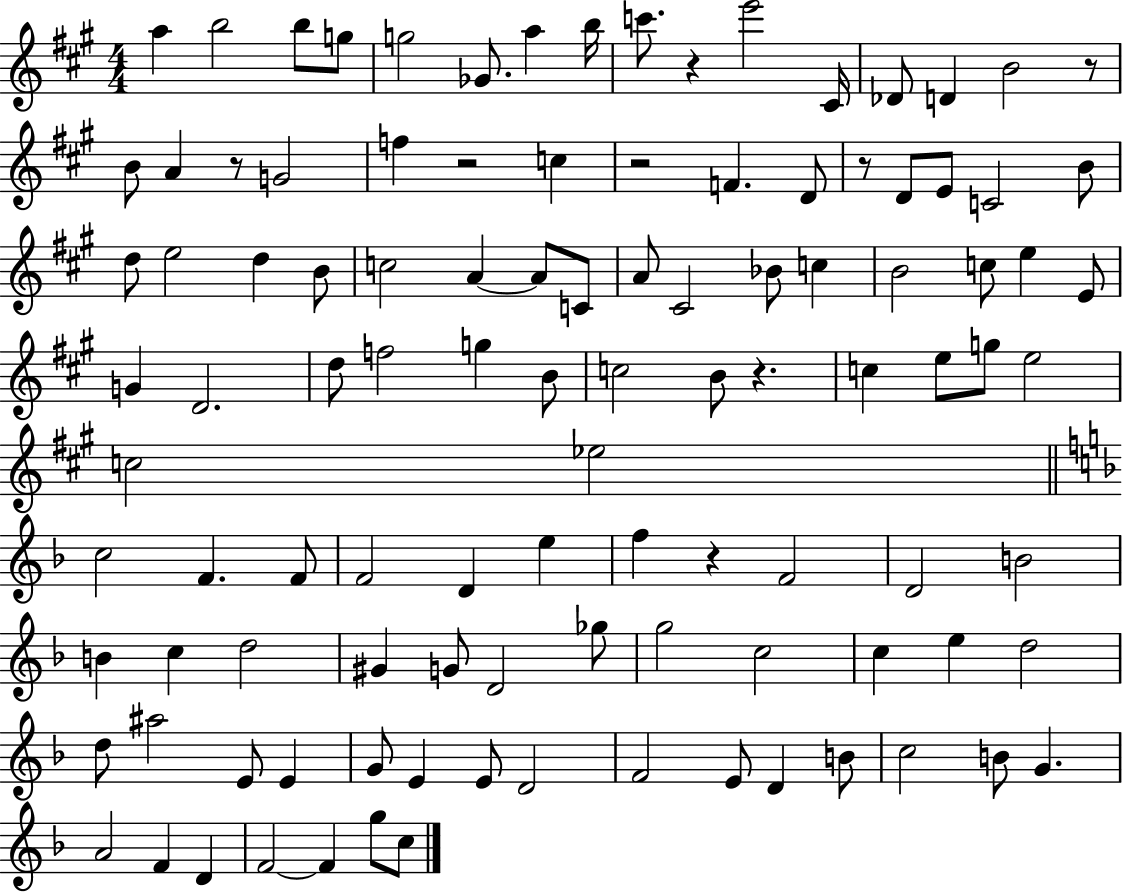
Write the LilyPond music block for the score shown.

{
  \clef treble
  \numericTimeSignature
  \time 4/4
  \key a \major
  a''4 b''2 b''8 g''8 | g''2 ges'8. a''4 b''16 | c'''8. r4 e'''2 cis'16 | des'8 d'4 b'2 r8 | \break b'8 a'4 r8 g'2 | f''4 r2 c''4 | r2 f'4. d'8 | r8 d'8 e'8 c'2 b'8 | \break d''8 e''2 d''4 b'8 | c''2 a'4~ a'8 c'8 | a'8 cis'2 bes'8 c''4 | b'2 c''8 e''4 e'8 | \break g'4 d'2. | d''8 f''2 g''4 b'8 | c''2 b'8 r4. | c''4 e''8 g''8 e''2 | \break c''2 ees''2 | \bar "||" \break \key d \minor c''2 f'4. f'8 | f'2 d'4 e''4 | f''4 r4 f'2 | d'2 b'2 | \break b'4 c''4 d''2 | gis'4 g'8 d'2 ges''8 | g''2 c''2 | c''4 e''4 d''2 | \break d''8 ais''2 e'8 e'4 | g'8 e'4 e'8 d'2 | f'2 e'8 d'4 b'8 | c''2 b'8 g'4. | \break a'2 f'4 d'4 | f'2~ f'4 g''8 c''8 | \bar "|."
}